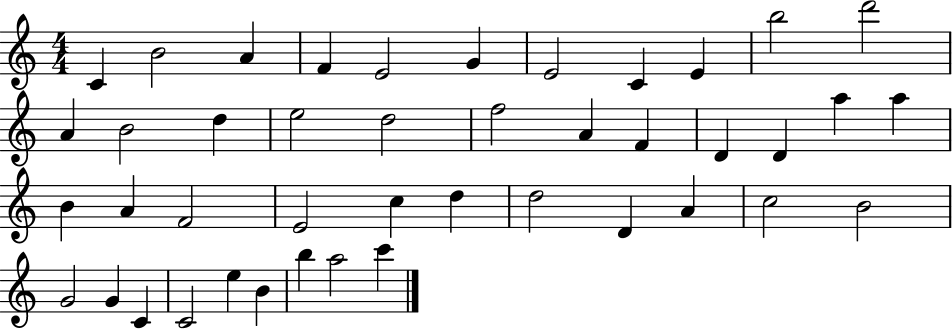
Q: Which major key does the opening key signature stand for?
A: C major